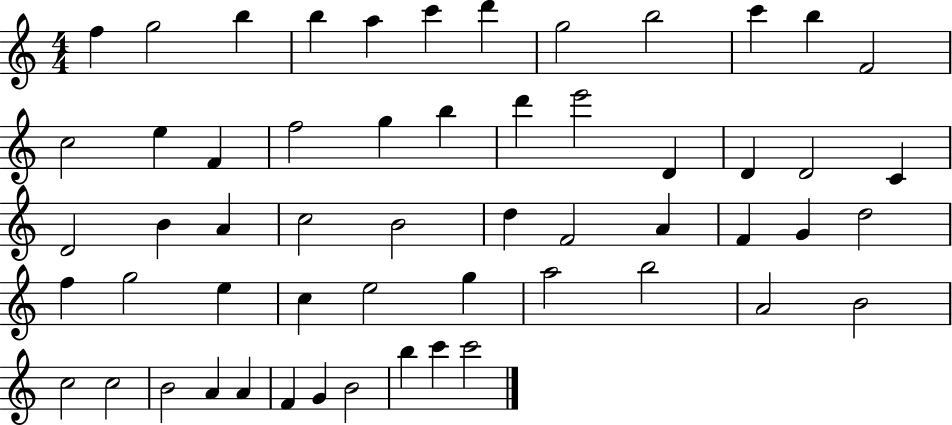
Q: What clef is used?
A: treble